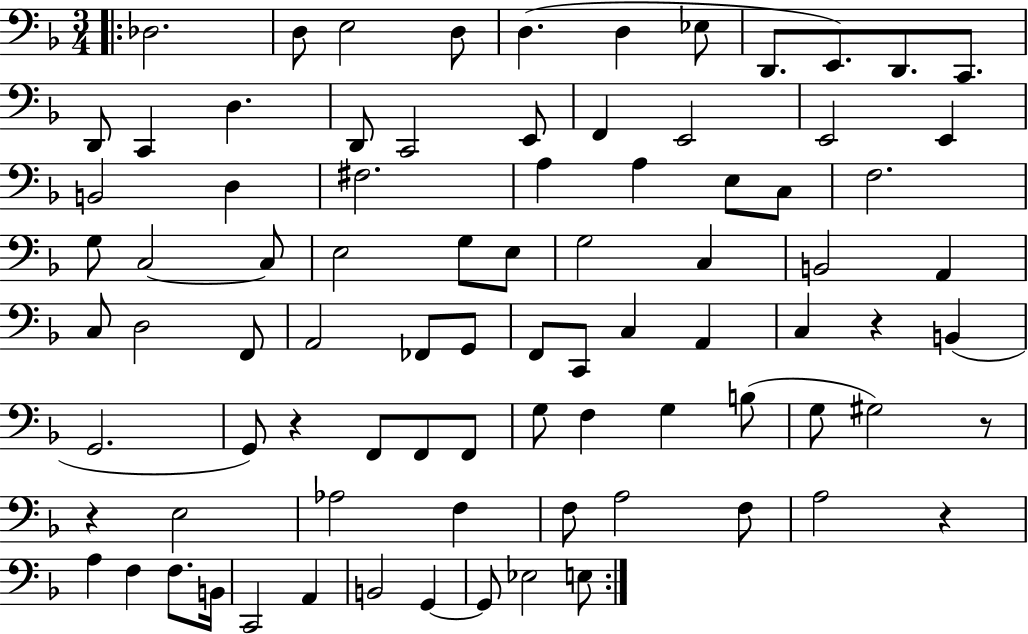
Db3/h. D3/e E3/h D3/e D3/q. D3/q Eb3/e D2/e. E2/e. D2/e. C2/e. D2/e C2/q D3/q. D2/e C2/h E2/e F2/q E2/h E2/h E2/q B2/h D3/q F#3/h. A3/q A3/q E3/e C3/e F3/h. G3/e C3/h C3/e E3/h G3/e E3/e G3/h C3/q B2/h A2/q C3/e D3/h F2/e A2/h Fb2/e G2/e F2/e C2/e C3/q A2/q C3/q R/q B2/q G2/h. G2/e R/q F2/e F2/e F2/e G3/e F3/q G3/q B3/e G3/e G#3/h R/e R/q E3/h Ab3/h F3/q F3/e A3/h F3/e A3/h R/q A3/q F3/q F3/e. B2/s C2/h A2/q B2/h G2/q G2/e Eb3/h E3/e